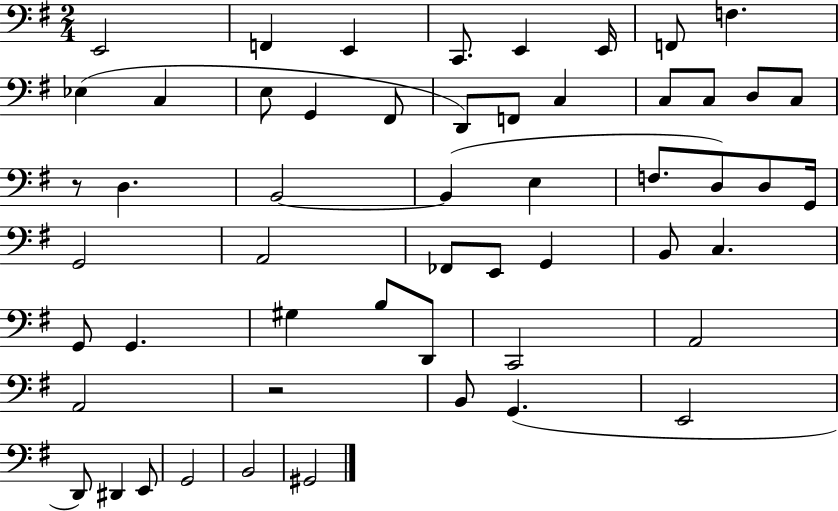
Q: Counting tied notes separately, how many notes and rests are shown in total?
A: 54